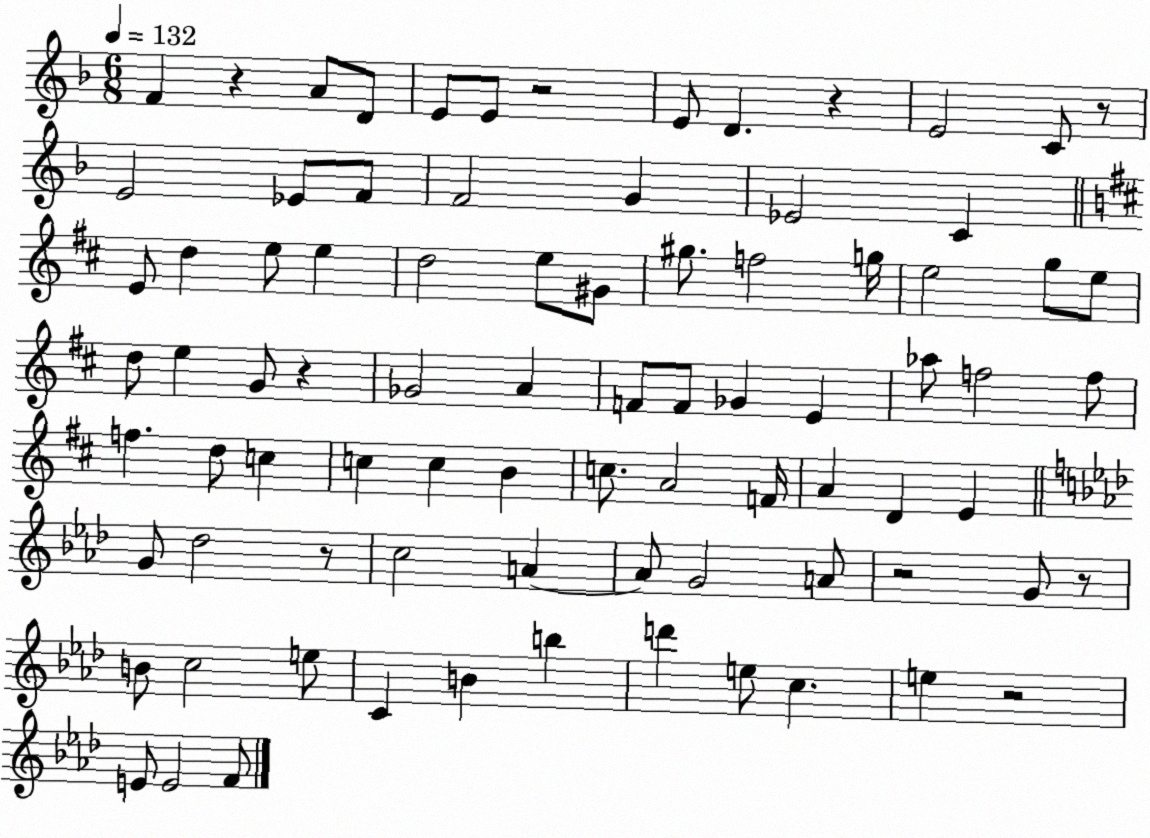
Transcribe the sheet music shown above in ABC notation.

X:1
T:
M:6/8
L:1/8
Q:1/4=132
K:F
F2 z2 A D | E E z4 | E D3 z2 | E4 C z |
E4 _E F | F4 G2 | _E4 C2 ||
K:D
E d2 e e2 | d4 e ^G | ^g3/2 =f4 =g/2 | e4 g e |
d e2 G z2 | _G4 A2 | =F =F _G2 E2 | _a =f4 =f |
=f3 d =c2 | =c2 =c2 B2 | =c3/2 A4 =F/2 | A2 D2 E2 ||
K:Fm
G d4 z | c4 =A2- | =A G4 =A | z4 G z |
=B c4 =e | C2 =B2 =b2 | =d'2 =e c3 | =e2 z4 |
=E =E4 F |]